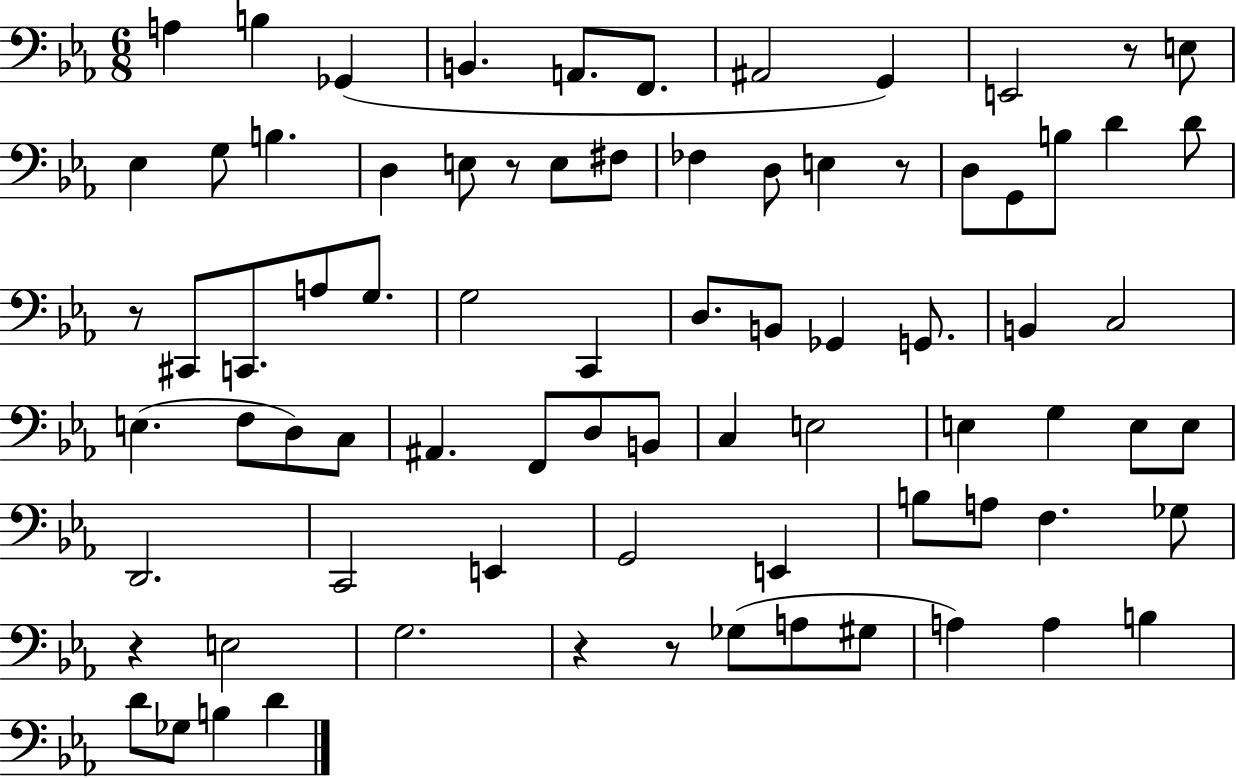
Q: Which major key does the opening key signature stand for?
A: Eb major